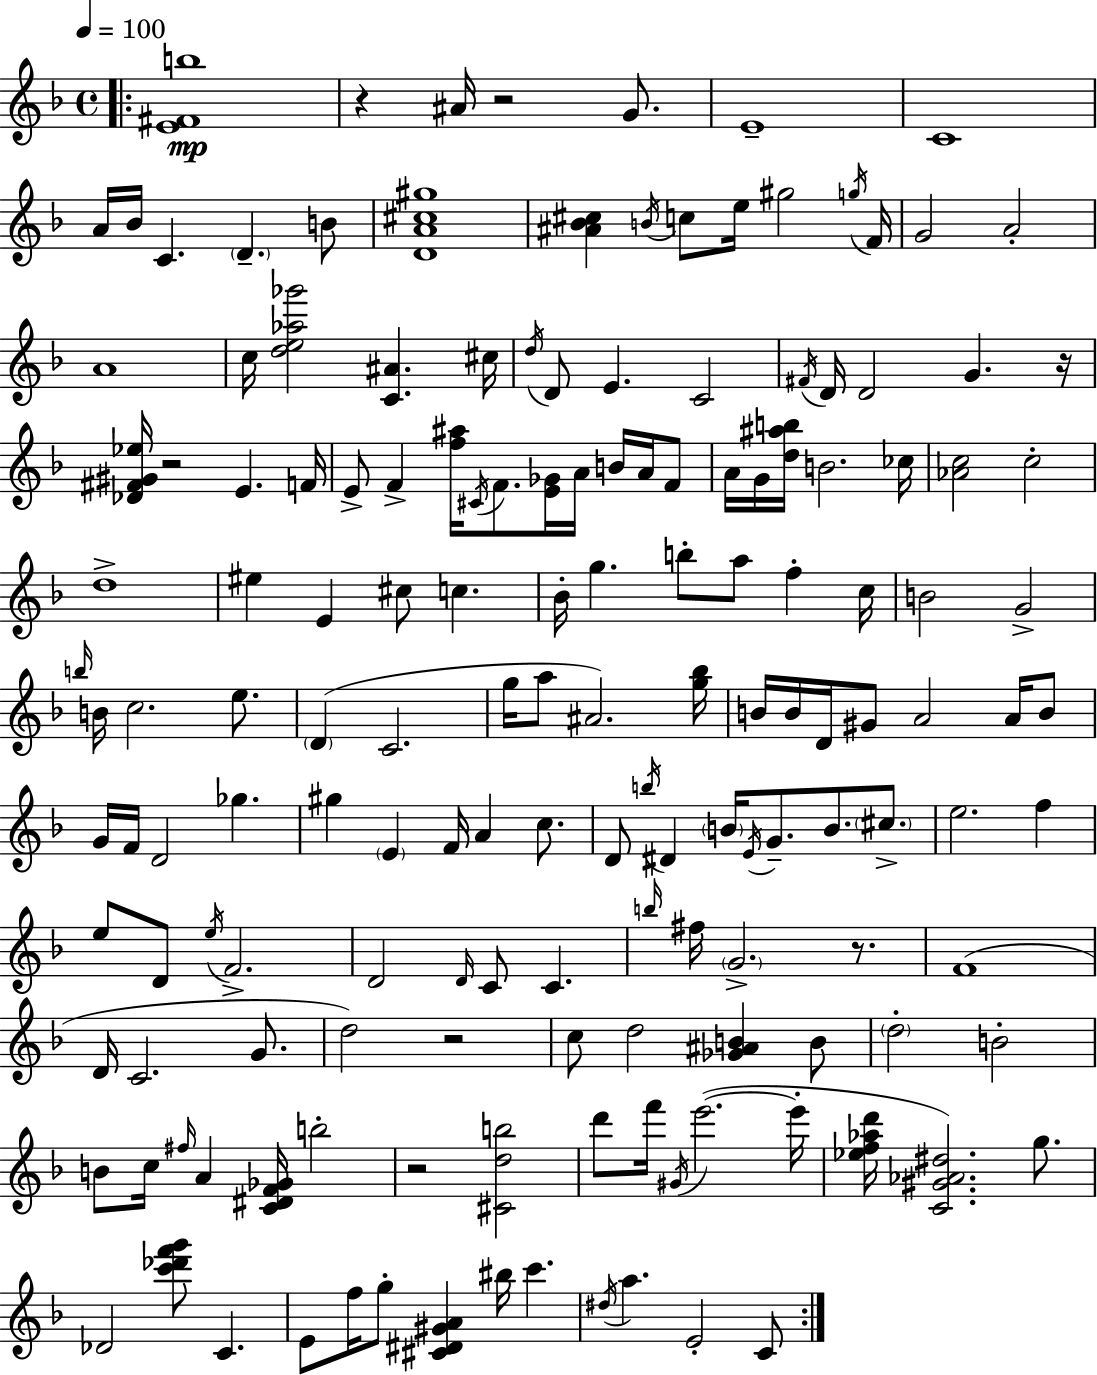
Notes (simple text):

[E4,F#4,B5]/w R/q A#4/s R/h G4/e. E4/w C4/w A4/s Bb4/s C4/q. D4/q. B4/e [D4,A4,C#5,G#5]/w [A#4,Bb4,C#5]/q {B4/s} C5/e E5/s G#5/h {G5/s} F4/s G4/h A4/h A4/w C5/s [D5,E5,Ab5,Gb6]/h [C4,A#4]/q. C#5/s {D5/s} D4/e E4/q. C4/h {F#4/s} D4/s D4/h G4/q. R/s [Db4,F#4,G#4,Eb5]/s R/h E4/q. F4/s E4/e F4/q [F5,A#5]/s {C#4/s} F4/e. [E4,Gb4]/s A4/s B4/s A4/s F4/e A4/s G4/s [D5,A#5,B5]/s B4/h. Cb5/s [Ab4,C5]/h C5/h D5/w E#5/q E4/q C#5/e C5/q. Bb4/s G5/q. B5/e A5/e F5/q C5/s B4/h G4/h {B5/s} B4/s C5/h. E5/e. D4/q C4/h. G5/s A5/e A#4/h. [G5,Bb5]/s B4/s B4/s D4/s G#4/e A4/h A4/s B4/e G4/s F4/s D4/h Gb5/q. G#5/q E4/q F4/s A4/q C5/e. D4/e {B5/s} D#4/q B4/s {E4/s} G4/e. B4/e. C#5/e. E5/h. F5/q E5/e D4/e {E5/s} F4/h. D4/h {D4/s} C4/e C4/q. {B5/s} F#5/s G4/h. R/e. F4/w D4/s C4/h. G4/e. D5/h R/h C5/e D5/h [Gb4,A#4,B4]/q B4/e D5/h B4/h B4/e C5/s {F#5/s} A4/q [C4,D#4,F4,Gb4]/s B5/h R/h [C#4,D5,B5]/h D6/e F6/s {G#4/s} E6/h. E6/s [Eb5,F5,Ab5,D6]/s [C4,G#4,Ab4,D#5]/h. G5/e. Db4/h [C6,Db6,F6,G6]/e C4/q. E4/e F5/s G5/e [C#4,D#4,G#4,A4]/q B#5/s C6/q. {D#5/s} A5/q. E4/h C4/e